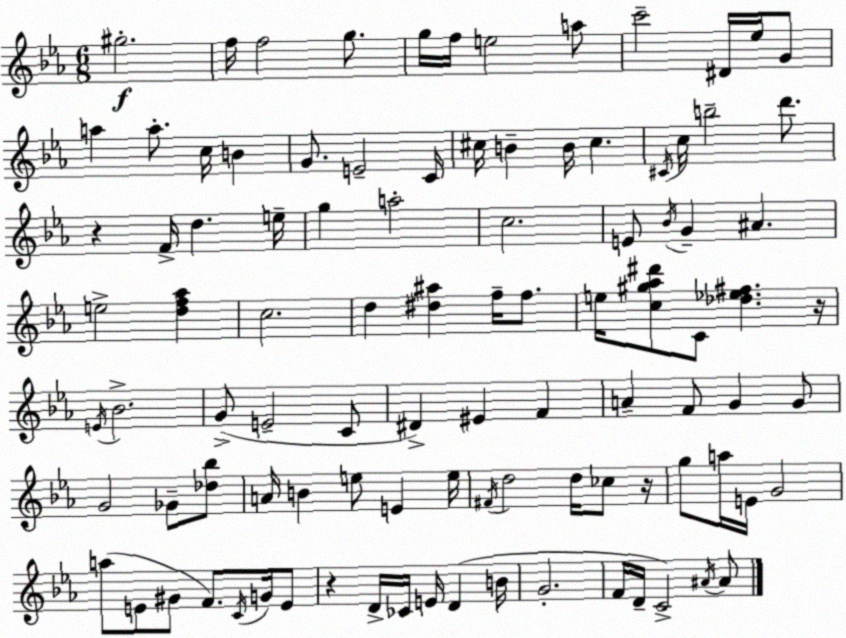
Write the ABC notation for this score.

X:1
T:
M:6/8
L:1/8
K:Cm
!f!.^g6 | f/2 f4 g3/2 | g/2 f/2 =e4 =a | !tenuto!c'4 ^D/2 e/2 G |
=a2 .=a3/2 c/2 =B2 | G3/2 !tenuto!=E4 C/2 | ^c/2 !tenuto!=B2 =B/2 ^c3 | {/^C/2} =c/2 !tenuto!=b4 d'3/2 |
z2 !accent!F/2 d3 !tenuto!=e/2 | g2 .=a4 | c6 | =E {/B/2} !tenuto!G2 ^A3 |
!accent!=e4 [dfa]2 | c6 | d2 [^d^a]2 !tenuto!f/2 f3/2 | =e/2 [c^ga^d'] C [_d_e^f]3 z/2 |
{/=E/2} !accent!B6 | (!accent!G !tenuto!=E4 C | !accent!^D2) ^E2 F2 | !tenuto!=A2 F G2 G |
G4 !tenuto!_G [_db] | =A/2 =B2 =e =E2 =e/2 | {/^F/2} d4 d/2 _c z/2 | g =a/2 =E/2 G4 |
(=a =E ^G F3/2) {/C/2} =G/2 =E | z2 !accent!D/2 _C/2 =E/2 (D2 =B/2 | .G6 | F/2 !tenuto!D/2 !accent!C4) {/^A/2} ^A |]